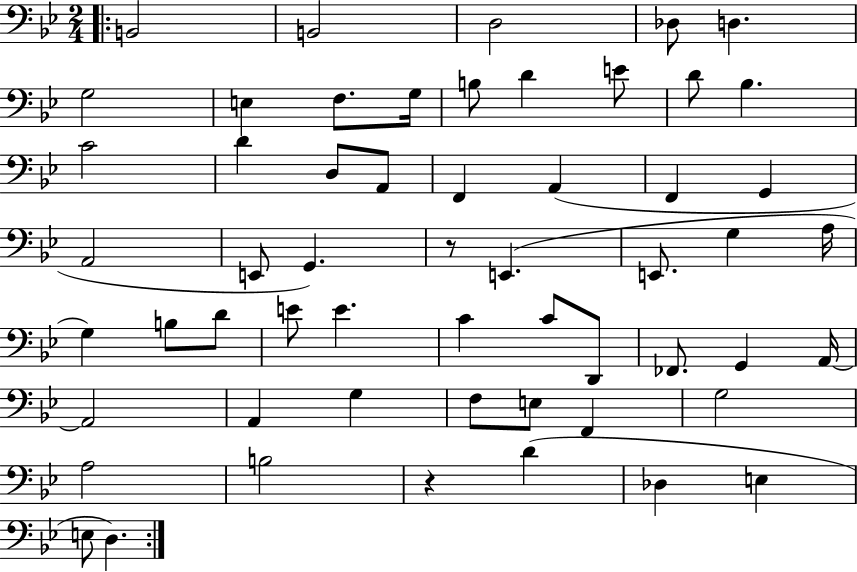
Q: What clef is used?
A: bass